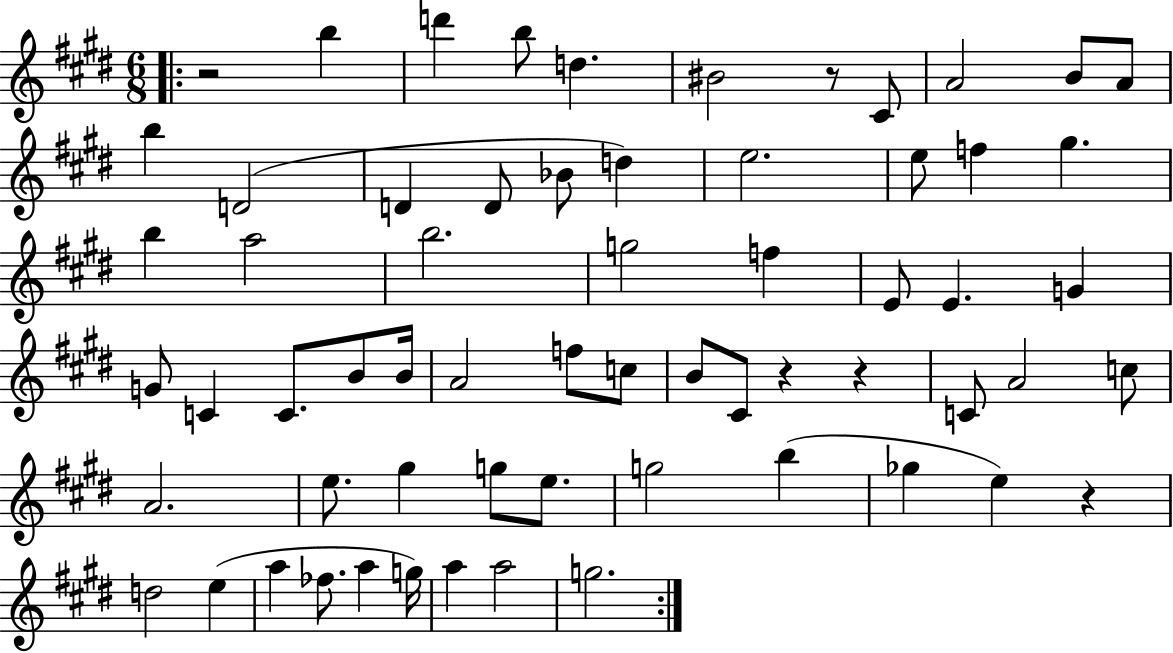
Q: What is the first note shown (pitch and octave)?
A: B5